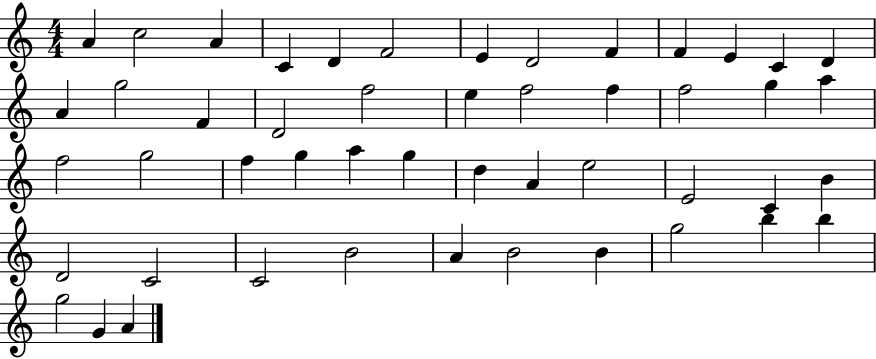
{
  \clef treble
  \numericTimeSignature
  \time 4/4
  \key c \major
  a'4 c''2 a'4 | c'4 d'4 f'2 | e'4 d'2 f'4 | f'4 e'4 c'4 d'4 | \break a'4 g''2 f'4 | d'2 f''2 | e''4 f''2 f''4 | f''2 g''4 a''4 | \break f''2 g''2 | f''4 g''4 a''4 g''4 | d''4 a'4 e''2 | e'2 c'4 b'4 | \break d'2 c'2 | c'2 b'2 | a'4 b'2 b'4 | g''2 b''4 b''4 | \break g''2 g'4 a'4 | \bar "|."
}